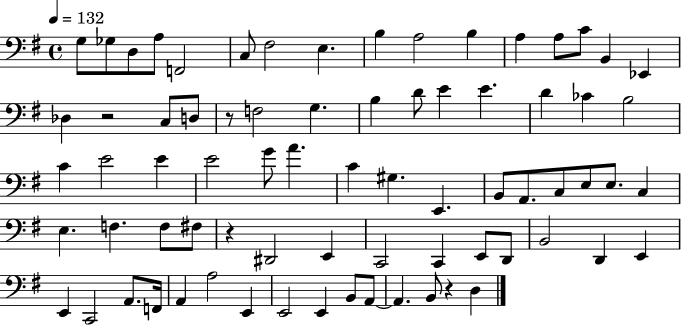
{
  \clef bass
  \time 4/4
  \defaultTimeSignature
  \key g \major
  \tempo 4 = 132
  g8 ges8 d8 a8 f,2 | c8 fis2 e4. | b4 a2 b4 | a4 a8 c'8 b,4 ees,4 | \break des4 r2 c8 d8 | r8 f2 g4. | b4 d'8 e'4 e'4. | d'4 ces'4 b2 | \break c'4 e'2 e'4 | e'2 g'8 a'4. | c'4 gis4. e,4. | b,8 a,8. c8 e8 e8. c4 | \break e4. f4. f8 fis8 | r4 dis,2 e,4 | c,2 c,4 e,8 d,8 | b,2 d,4 e,4 | \break e,4 c,2 a,8. f,16 | a,4 a2 e,4 | e,2 e,4 b,8 a,8~ | a,4. b,8 r4 d4 | \break \bar "|."
}